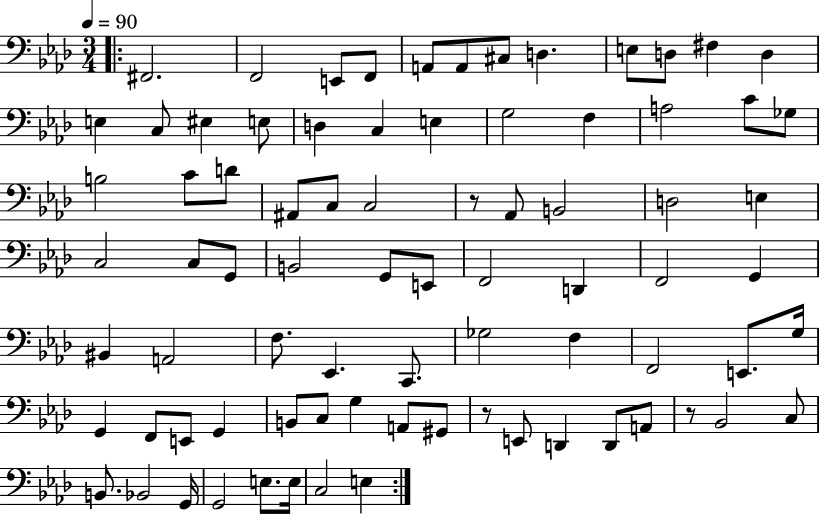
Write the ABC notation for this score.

X:1
T:
M:3/4
L:1/8
Q:1/4=90
K:Ab clef=bass
|: ^F,,6 | F,,4 =E,, F,, | =A,, =A,, ^C, =D,3 | =E, =D, ^F,2 =D,2 |
=E,2 C, ^E,2 =E, | =D,2 C,2 =E,2 | G,4 F,2 | =A,4 C _G, |
=B,4 C =D | ^A,, C, C,4 | z A,, =B,,4 | =D,4 =E,2 |
C,4 C, G,, | =B,,4 G,, =E,, | F,,4 =D,,2 | F,,4 G,,2 |
^B,,2 =A,,4 | F,3/2 E,,3 C,,3/2 | _G,4 F,2 | F,,4 =E,,3/2 G,/2 |
G,,2 F,, =E,, G,,2 | =B,, C, G,2 =A,, ^G,, | z =E,, =D,,2 =D,, =A,, | z B,,4 C, |
=B,,3/2 _B,,4 G,,/2 | G,,4 =E,3/2 =E,/2 | C,4 =E,2 :|